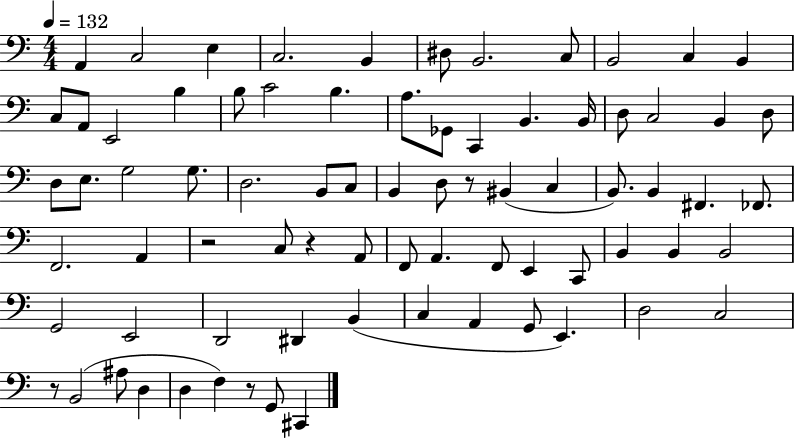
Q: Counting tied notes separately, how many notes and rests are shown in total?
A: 77